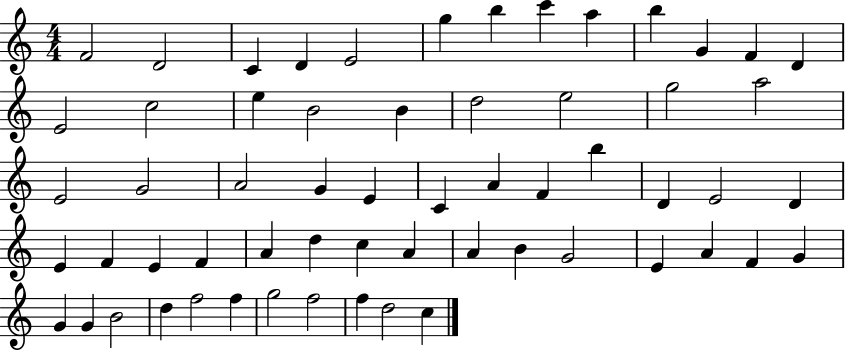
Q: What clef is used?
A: treble